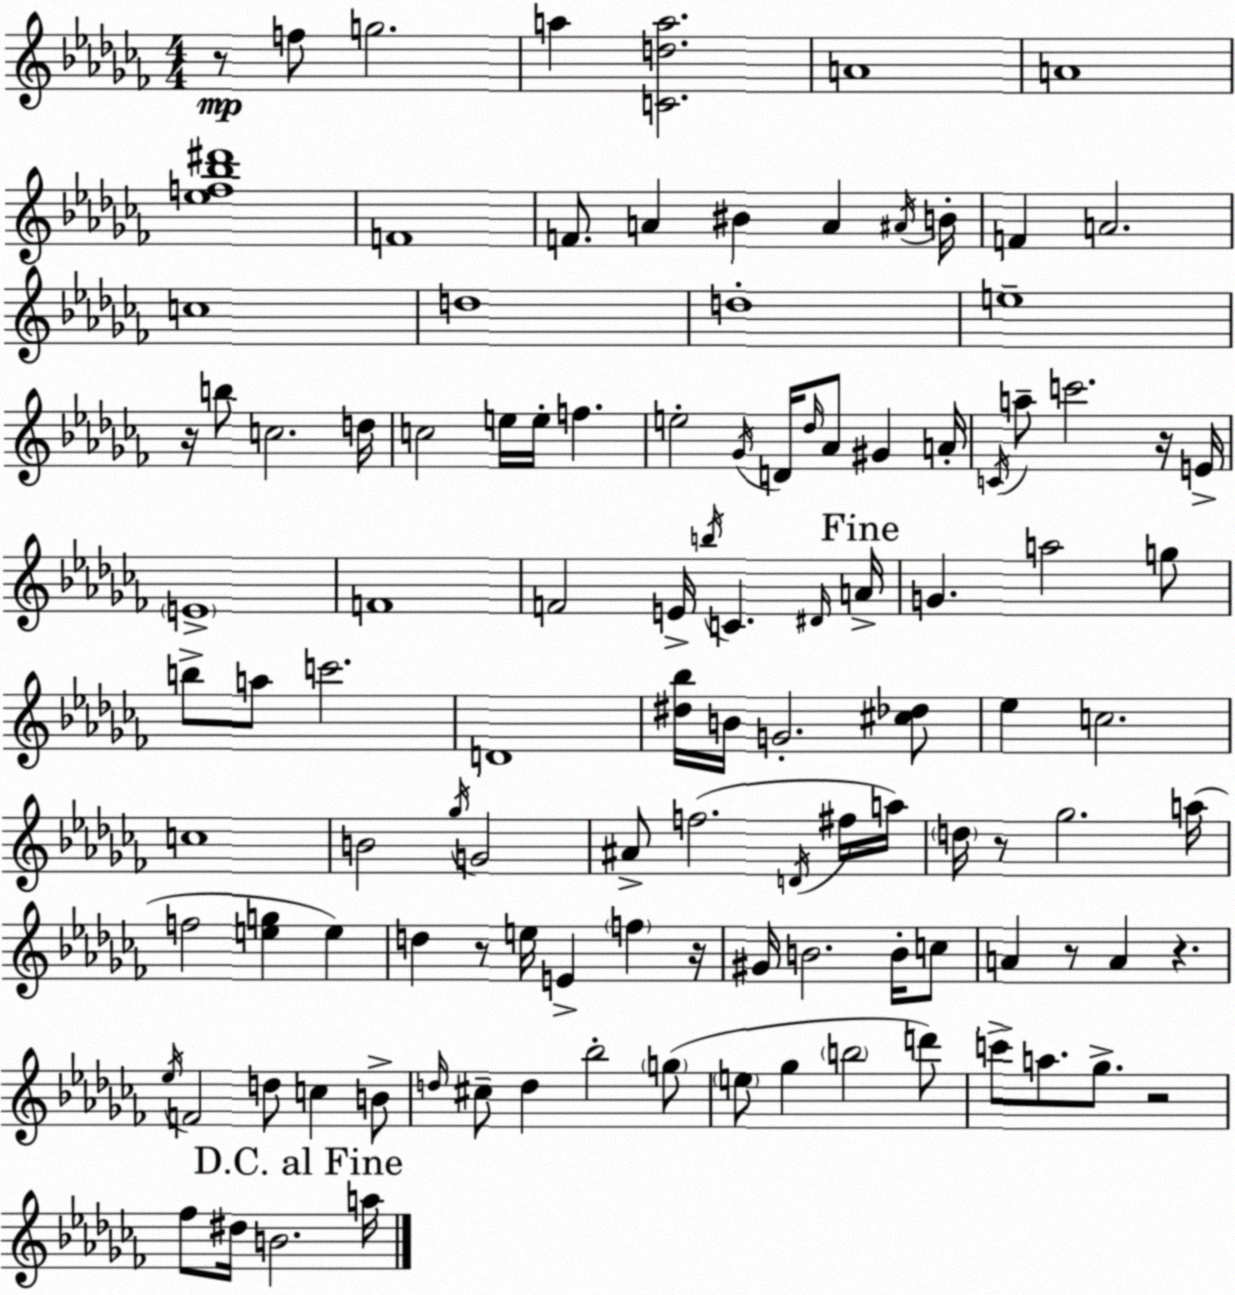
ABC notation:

X:1
T:
M:4/4
L:1/8
K:Abm
!mp!z =f =g6 | =a2 [=C=d=a]6 | =A8 | =A8 |
[e=fb^d']8 | =F8 | =F3/2 =A2 ^B2 =A2 {/^A/2} .=B/2 | =F2 =A6 |
=c8 | =d8 | .=d8 | !tenuto!=e8 |
z/2 =b =c6 =d/2 | =c4 =e/2 .=e/2 =f3 | .=e4 {/G/2} =D/2 {_d/2} A ^G2 .=A/2 | {/=C/2} !tenuto!=a =c'6 z/2 !accent!=E/2 |
!accent!=E8 | =F8 | =F4 !accent!=E/2 {/=b/2} =C3 {^D/2} !accent!=A/2 "^Fine"| =G3 =a4 =g |
!accent!=b =a =c'6 | =D8 | [^db]/2 =B/2 .=G6 [^c_d] | e2 =c6 |
=c8 | =B4 {/g/2} =G4 | !accent!^A (=f6 {/=D/2} ^f/2 =a/2) | =d/2 z g6 (=a/2 |
=f4 [=e=g]2 =e2) | =d2 z =e/2 !accent!=E2 =f2 z/2 | ^G/2 =B6 .=B/2 =c | =A2 z =A2 z3 |
{/e/2} =F4 =d =c2 !accent!=B | {=d/2} !tenuto!^c =d2 .b4 (=g | =e g2 =b4 =d') | !accent!=c' =a3/2 !accent!g3/2 z4 |
f ^d/2 =B6 =a/2 "^D.C. al Fine"|]